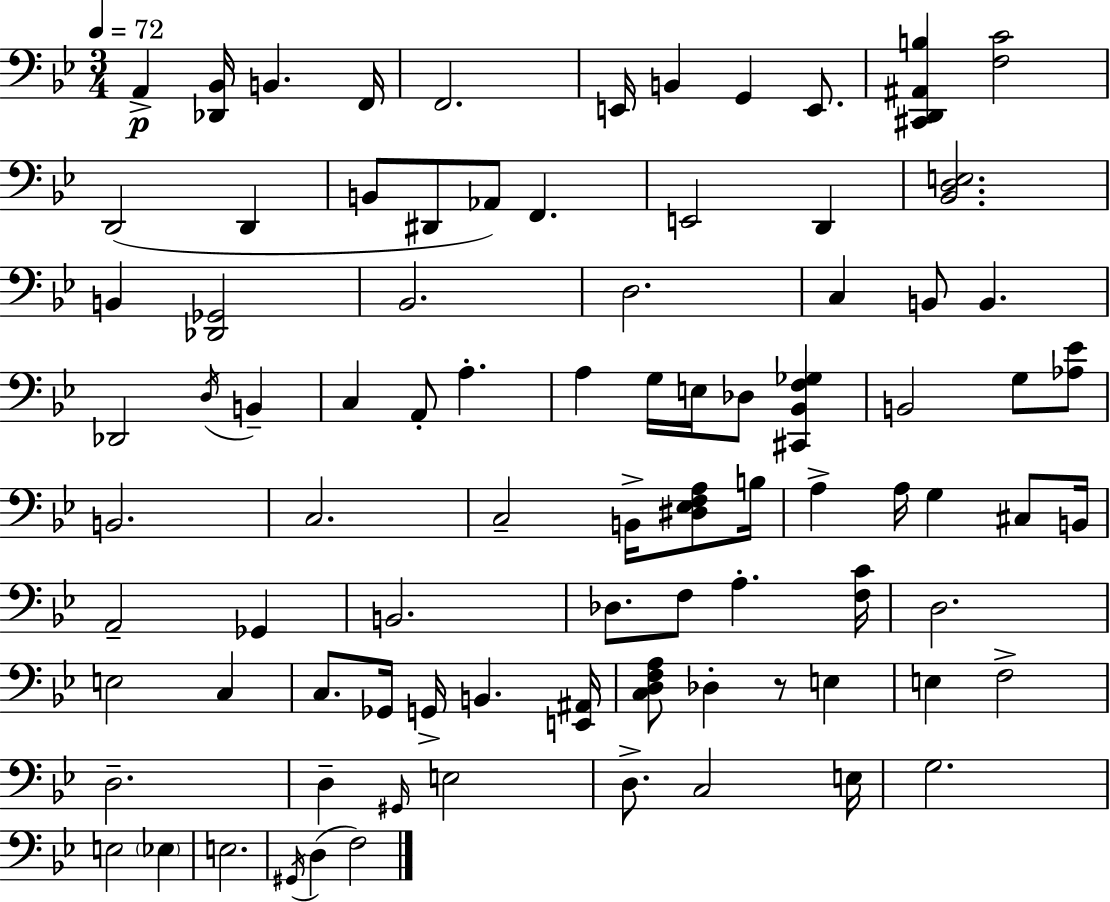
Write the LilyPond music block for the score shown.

{
  \clef bass
  \numericTimeSignature
  \time 3/4
  \key g \minor
  \tempo 4 = 72
  a,4->\p <des, bes,>16 b,4. f,16 | f,2. | e,16 b,4 g,4 e,8. | <cis, d, ais, b>4 <f c'>2 | \break d,2( d,4 | b,8 dis,8 aes,8) f,4. | e,2 d,4 | <bes, d e>2. | \break b,4 <des, ges,>2 | bes,2. | d2. | c4 b,8 b,4. | \break des,2 \acciaccatura { d16 } b,4-- | c4 a,8-. a4.-. | a4 g16 e16 des8 <cis, bes, f ges>4 | b,2 g8 <aes ees'>8 | \break b,2. | c2. | c2-- b,16-> <dis ees f a>8 b16 | a4-> a16 g4 cis8 b,16 | \break a,2-- ges,4 | b,2. | des8. f8 a4.-. <f c'>16 | d2. | \break e2 c4 | c8. ges,16 g,16-> b,4. <e, ais,>16 | <c d f a>8 des4-. r8 e4 | e4 f2-> | \break d2.-- | d4-- \grace { gis,16 } e2 | d8.-> c2 e16 | g2. | \break e2 \parenthesize ees4 | e2. | \acciaccatura { gis,16 }( d4 f2) | \bar "|."
}